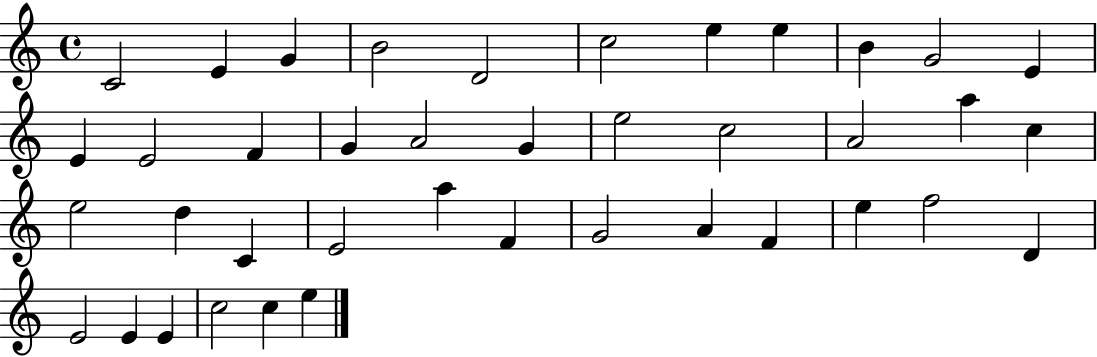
C4/h E4/q G4/q B4/h D4/h C5/h E5/q E5/q B4/q G4/h E4/q E4/q E4/h F4/q G4/q A4/h G4/q E5/h C5/h A4/h A5/q C5/q E5/h D5/q C4/q E4/h A5/q F4/q G4/h A4/q F4/q E5/q F5/h D4/q E4/h E4/q E4/q C5/h C5/q E5/q